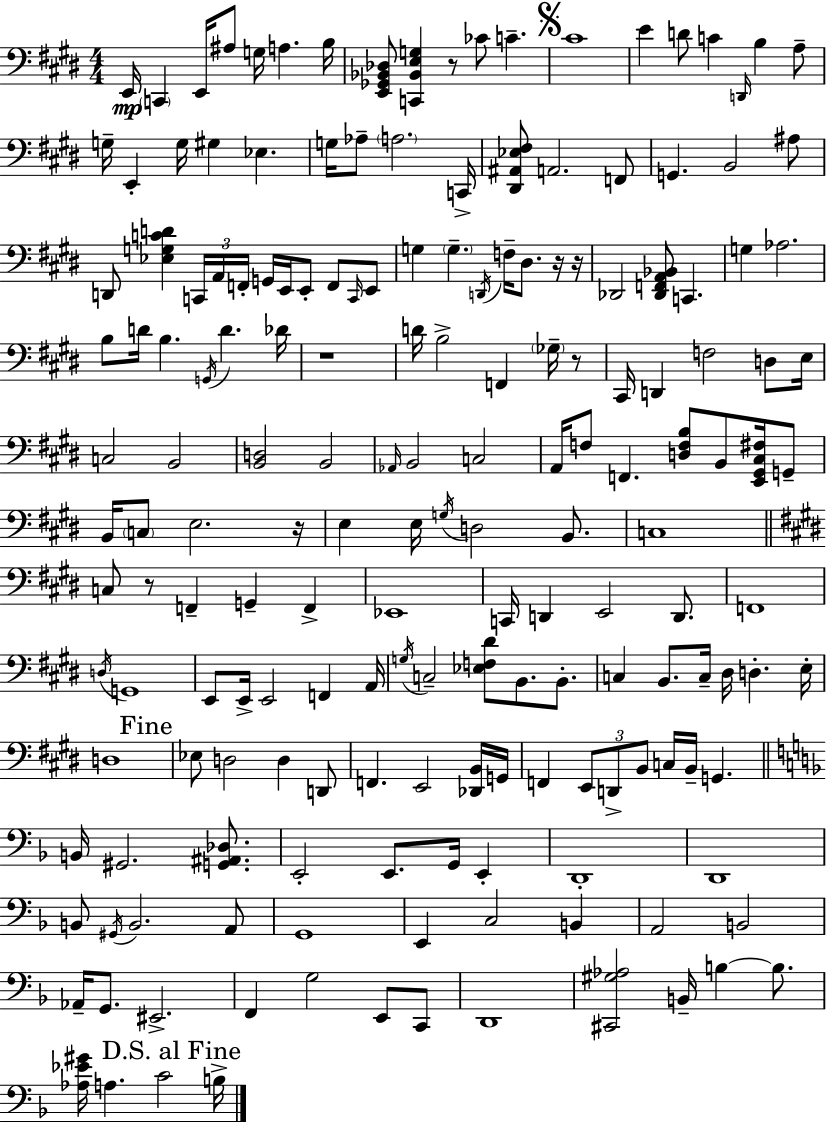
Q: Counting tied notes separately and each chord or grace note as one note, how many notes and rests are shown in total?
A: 178